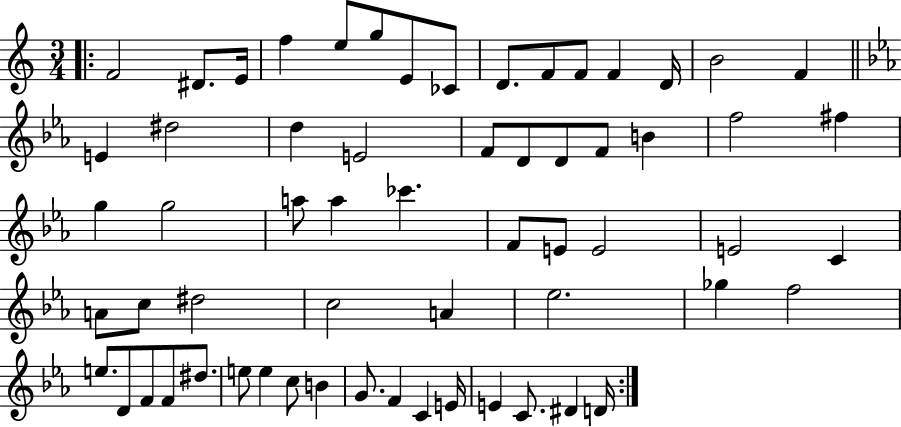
X:1
T:
M:3/4
L:1/8
K:C
|: F4 ^D3/2 E/2 | f2 e g E _C | D3/2 F F F2 D/2 | B4 F2 ||
K:Cm
=E2 ^d4 | d2 =E4 | F D D F =B2 | f4 ^f2 |
g2 g4 | =a =a2 _c'3 | F =E =E4 | =E4 C2 |
=A c ^d4 | c4 =A2 | e6 | _g2 f4 |
=e3/2 D F F ^d3/2 | =e =e2 c =B2 | G3/2 F2 C2 =E/2 | =E2 C3/2 ^D2 =D/2 :|